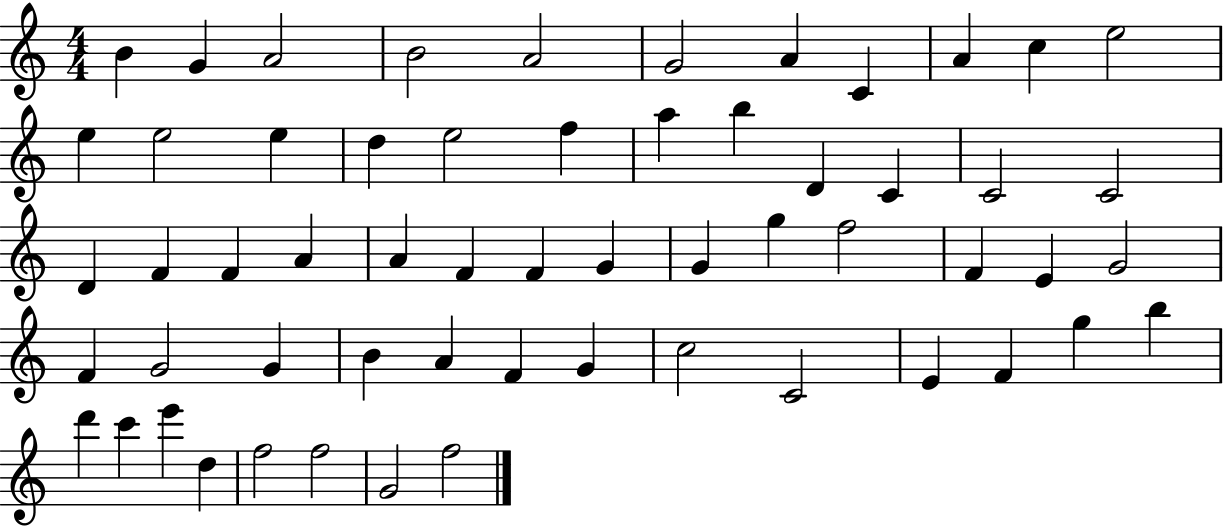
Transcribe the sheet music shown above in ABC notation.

X:1
T:
M:4/4
L:1/8
K:C
B2 G2 A4 | B4 A4 | G4 A2 C2 | A2 c2 e4 |
e2 e4 e2 | d2 e4 f2 | a2 b2 D2 C2 | C4 C4 |
D2 F2 F2 A2 | A2 F2 F2 G2 | G2 g2 f4 | F2 E2 G4 |
F2 G4 G2 | B2 A2 F2 G2 | c4 C4 | E2 F2 g2 b2 |
d'2 c'2 e'2 d2 | f4 f4 | G4 f4 |]